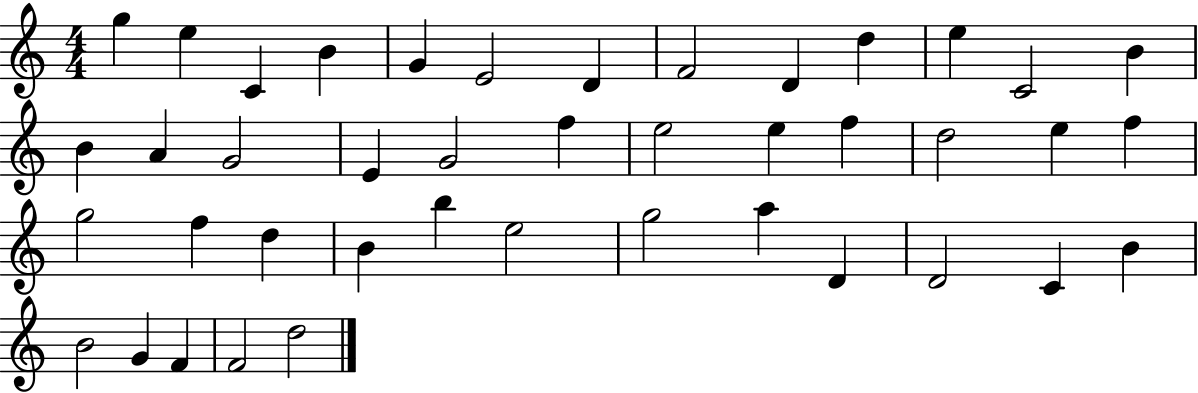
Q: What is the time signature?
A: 4/4